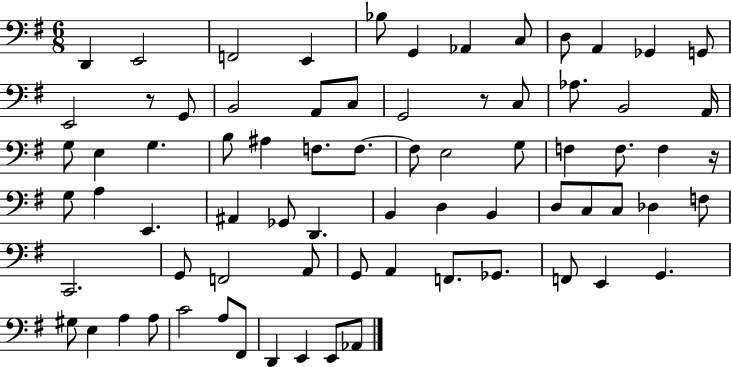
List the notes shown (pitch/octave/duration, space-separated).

D2/q E2/h F2/h E2/q Bb3/e G2/q Ab2/q C3/e D3/e A2/q Gb2/q G2/e E2/h R/e G2/e B2/h A2/e C3/e G2/h R/e C3/e Ab3/e. B2/h A2/s G3/e E3/q G3/q. B3/e A#3/q F3/e. F3/e. F3/e E3/h G3/e F3/q F3/e. F3/q R/s G3/e A3/q E2/q. A#2/q Gb2/e D2/q. B2/q D3/q B2/q D3/e C3/e C3/e Db3/q F3/e C2/h. G2/e F2/h A2/e G2/e A2/q F2/e. Gb2/e. F2/e E2/q G2/q. G#3/e E3/q A3/q A3/e C4/h A3/e F#2/e D2/q E2/q E2/e Ab2/e